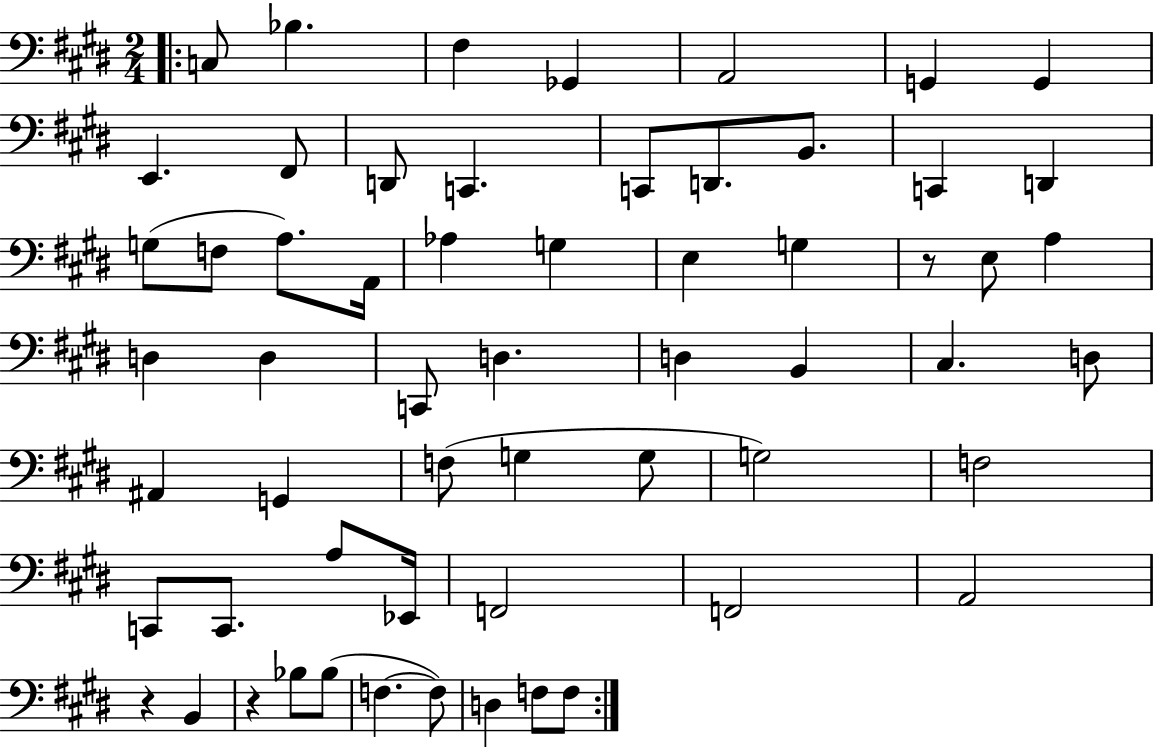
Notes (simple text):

C3/e Bb3/q. F#3/q Gb2/q A2/h G2/q G2/q E2/q. F#2/e D2/e C2/q. C2/e D2/e. B2/e. C2/q D2/q G3/e F3/e A3/e. A2/s Ab3/q G3/q E3/q G3/q R/e E3/e A3/q D3/q D3/q C2/e D3/q. D3/q B2/q C#3/q. D3/e A#2/q G2/q F3/e G3/q G3/e G3/h F3/h C2/e C2/e. A3/e Eb2/s F2/h F2/h A2/h R/q B2/q R/q Bb3/e Bb3/e F3/q. F3/e D3/q F3/e F3/e